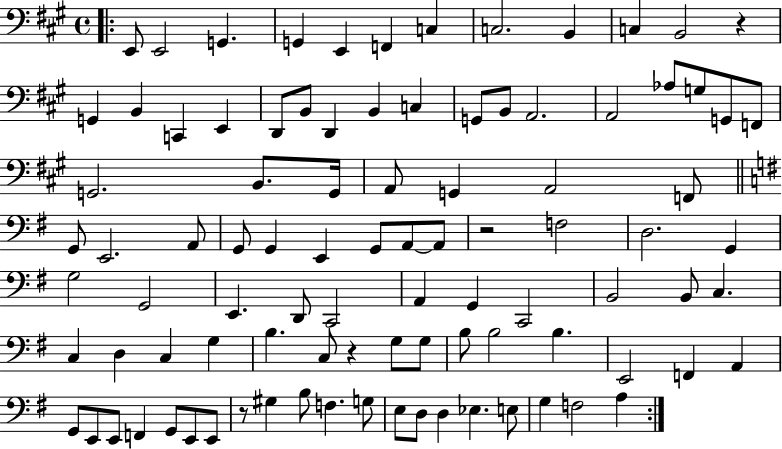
{
  \clef bass
  \time 4/4
  \defaultTimeSignature
  \key a \major
  \repeat volta 2 { \bar ".|:" e,8 e,2 g,4. | g,4 e,4 f,4 c4 | c2. b,4 | c4 b,2 r4 | \break g,4 b,4 c,4 e,4 | d,8 b,8 d,4 b,4 c4 | g,8 b,8 a,2. | a,2 aes8 g8 g,8 f,8 | \break g,2. b,8. g,16 | a,8 g,4 a,2 f,8 | \bar "||" \break \key g \major g,8 e,2. a,8 | g,8 g,4 e,4 g,8 a,8~ a,8 | r2 f2 | d2. g,4 | \break g2 g,2 | e,4. d,8 c,2 | a,4 g,4 c,2 | b,2 b,8 c4. | \break c4 d4 c4 g4 | b4. c8 r4 g8 g8 | b8 b2 b4. | e,2 f,4 a,4 | \break g,8 e,8 e,8 f,4 g,8 e,8 e,8 | r8 gis4 b8 f4. g8 | e8 d8 d4 ees4. e8 | g4 f2 a4 | \break }
}